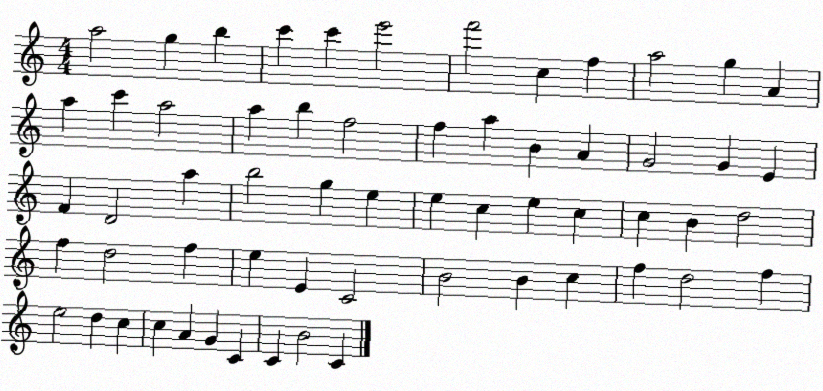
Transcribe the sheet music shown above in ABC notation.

X:1
T:
M:4/4
L:1/8
K:C
a4 g2 b2 | c'2 c'2 e'4 | f'4 c2 f2 | a4 g2 A2 |
a2 c'2 a4 | a2 b2 f4 | f2 a2 B2 A2 | G4 G2 E2 |
F2 D4 a2 | b4 g2 e2 | e2 c2 e2 c2 | c2 B2 d4 |
f2 d4 f2 | e2 E2 C4 | B4 B2 c2 | f2 d4 f2 |
e4 d2 c2 | c2 A2 G2 C2 | C2 B4 C2 |]